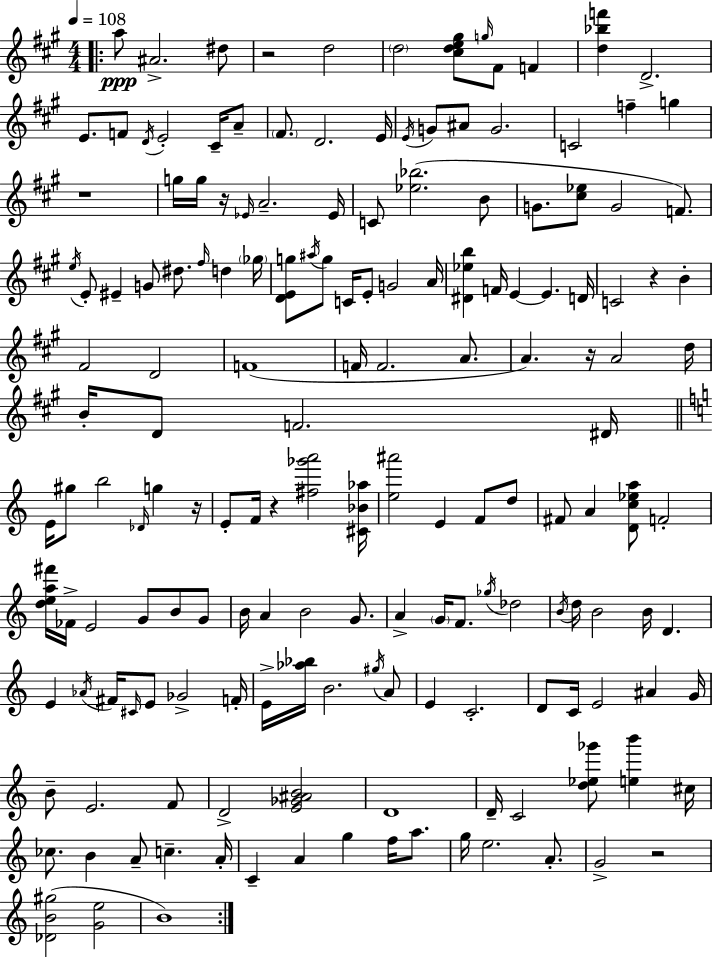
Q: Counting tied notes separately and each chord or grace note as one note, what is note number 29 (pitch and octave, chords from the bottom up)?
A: G5